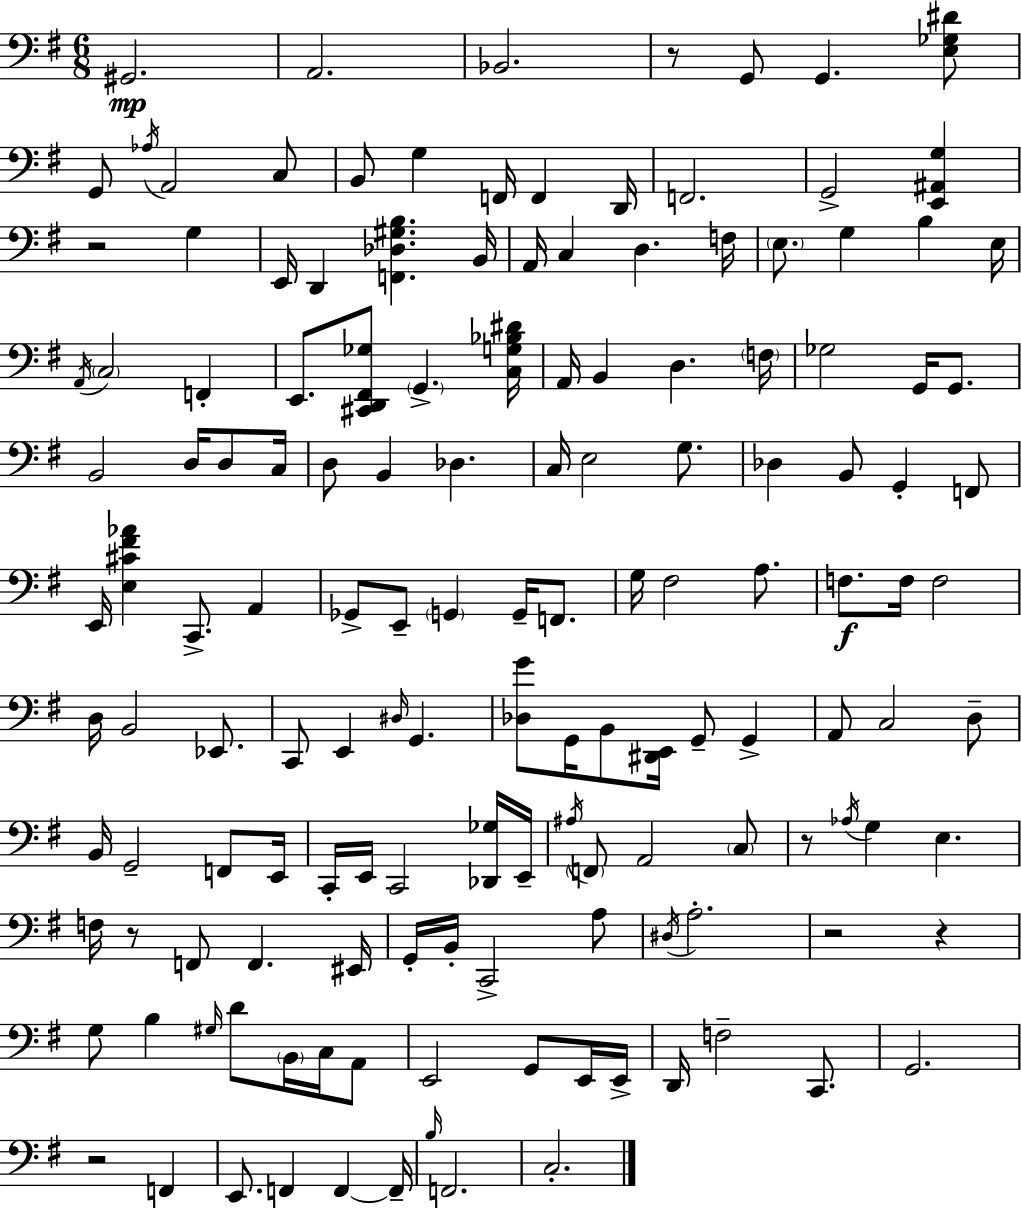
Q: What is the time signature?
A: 6/8